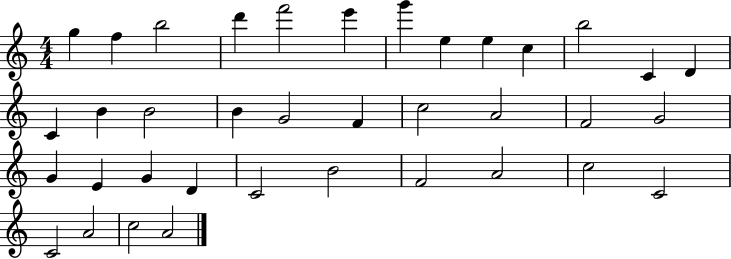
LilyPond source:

{
  \clef treble
  \numericTimeSignature
  \time 4/4
  \key c \major
  g''4 f''4 b''2 | d'''4 f'''2 e'''4 | g'''4 e''4 e''4 c''4 | b''2 c'4 d'4 | \break c'4 b'4 b'2 | b'4 g'2 f'4 | c''2 a'2 | f'2 g'2 | \break g'4 e'4 g'4 d'4 | c'2 b'2 | f'2 a'2 | c''2 c'2 | \break c'2 a'2 | c''2 a'2 | \bar "|."
}